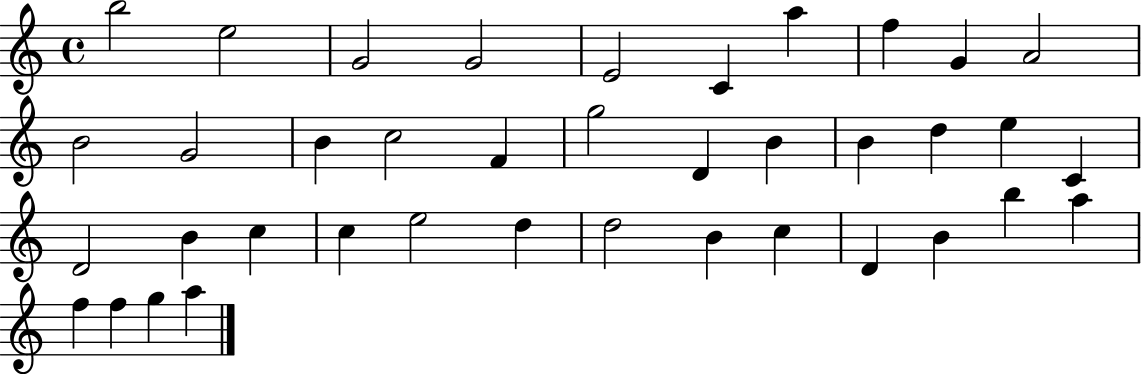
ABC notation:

X:1
T:
M:C
L:1/8
K:C
b4 e4 | G4 G4 | E4 C2 a2 | f2 G2 A4 |
B4 G4 | B2 c4 F2 | g4 D2 B2 | B2 d2 e2 C2 |
D4 B2 c2 | c2 e4 d2 | d4 B2 c2 | D2 B2 b2 a2 |
f2 f2 g2 a2 |]